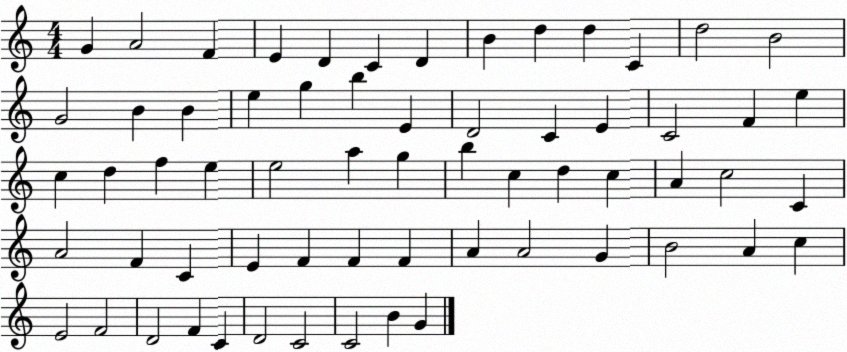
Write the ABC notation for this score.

X:1
T:
M:4/4
L:1/8
K:C
G2 A4 F2 | E2 D2 C2 D2 | B2 d2 d2 C2 | d4 B4 |
G4 B2 B2 | e2 g2 b2 E2 | D4 C2 E2 | C4 F2 e2 |
c2 d2 f2 e2 | e4 a2 g2 | b2 c2 d2 c2 | A2 c4 C2 |
A4 F2 C2 | E2 F2 F2 F2 | A2 A4 G2 | B4 A2 c2 |
E4 F4 | D4 F2 C2 | D4 C4 | C4 B2 G2 |]